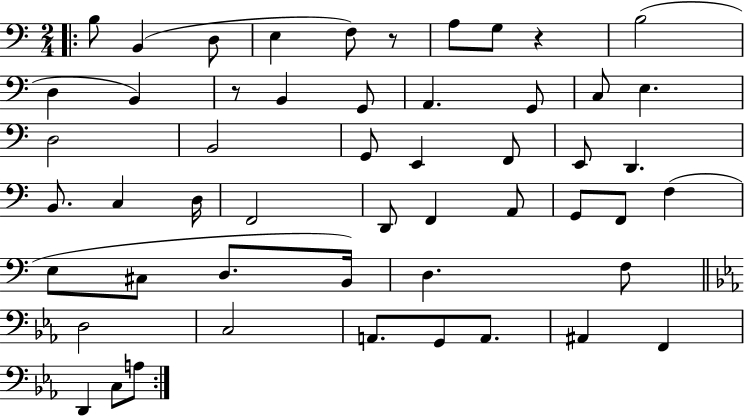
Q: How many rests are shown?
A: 3